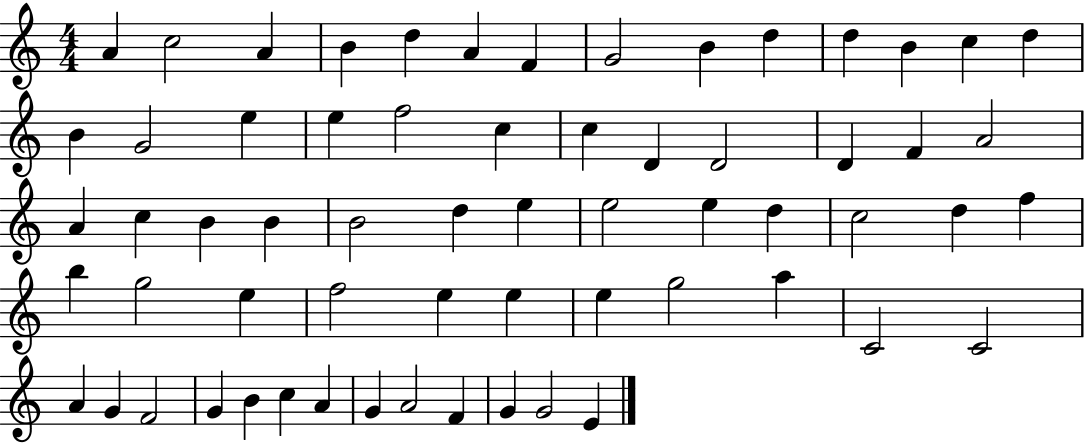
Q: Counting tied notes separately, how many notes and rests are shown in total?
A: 63